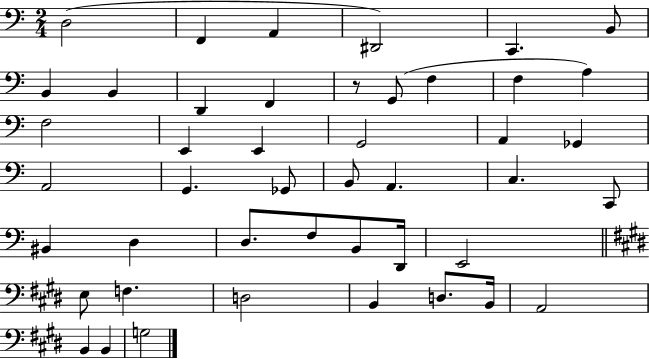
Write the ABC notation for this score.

X:1
T:
M:2/4
L:1/8
K:C clef=bass
(D,4 | F,,2 A,,2 | ^D,,4) | C,,3 B,, |
B,,2 B,,2 | D,,2 F,,2 | z (G,, F,2 | F,2 A,2) |
F,4 | E,,2 E,,2 | G,,4 | A,,2 _G,,2 |
A,,4 | G,,3 _G,, | B,, A,,3 | C,3 C,, |
^B,,2 D,2 | D,3/2 F, B,, D,,/2 | E,,4 ||
K:E clef=bass
E, =F,3 | =D,4 | B,,2 =D,3/2 B,,/2 | A,,4 |
B,,2 B,,2 | =G,4 |]